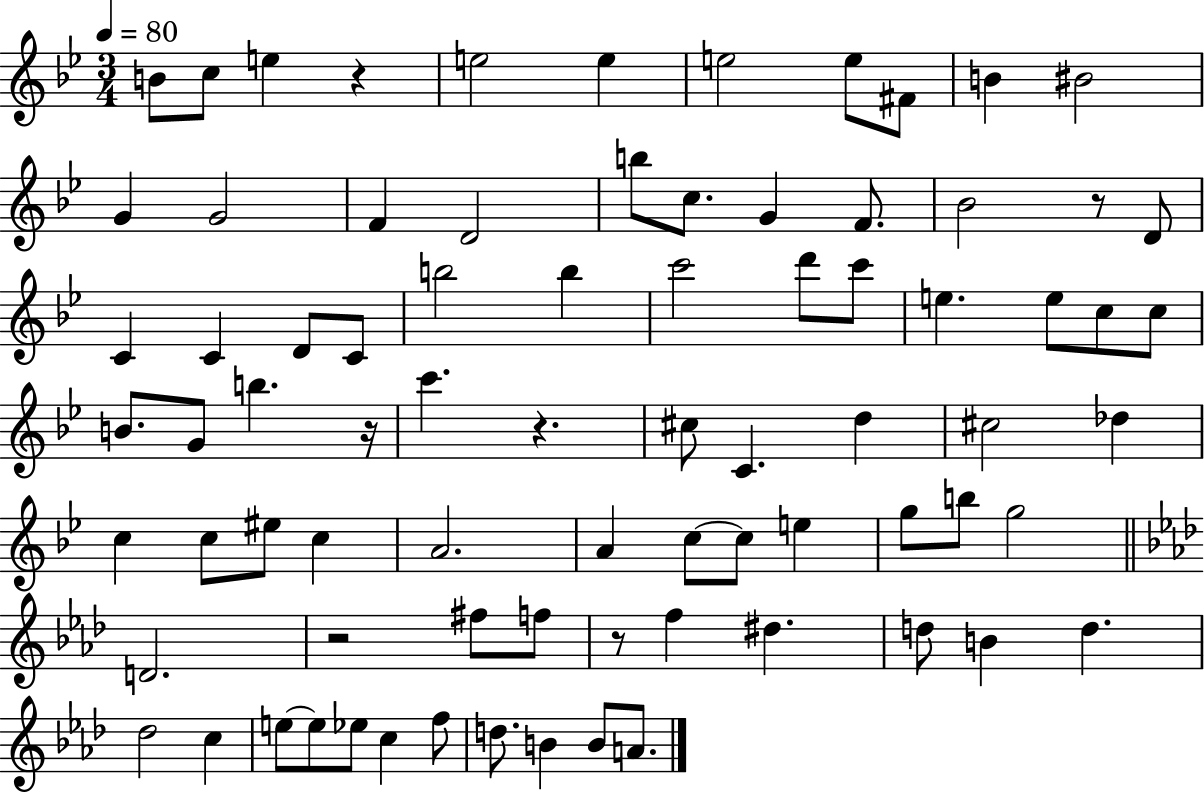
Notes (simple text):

B4/e C5/e E5/q R/q E5/h E5/q E5/h E5/e F#4/e B4/q B#4/h G4/q G4/h F4/q D4/h B5/e C5/e. G4/q F4/e. Bb4/h R/e D4/e C4/q C4/q D4/e C4/e B5/h B5/q C6/h D6/e C6/e E5/q. E5/e C5/e C5/e B4/e. G4/e B5/q. R/s C6/q. R/q. C#5/e C4/q. D5/q C#5/h Db5/q C5/q C5/e E#5/e C5/q A4/h. A4/q C5/e C5/e E5/q G5/e B5/e G5/h D4/h. R/h F#5/e F5/e R/e F5/q D#5/q. D5/e B4/q D5/q. Db5/h C5/q E5/e E5/e Eb5/e C5/q F5/e D5/e. B4/q B4/e A4/e.